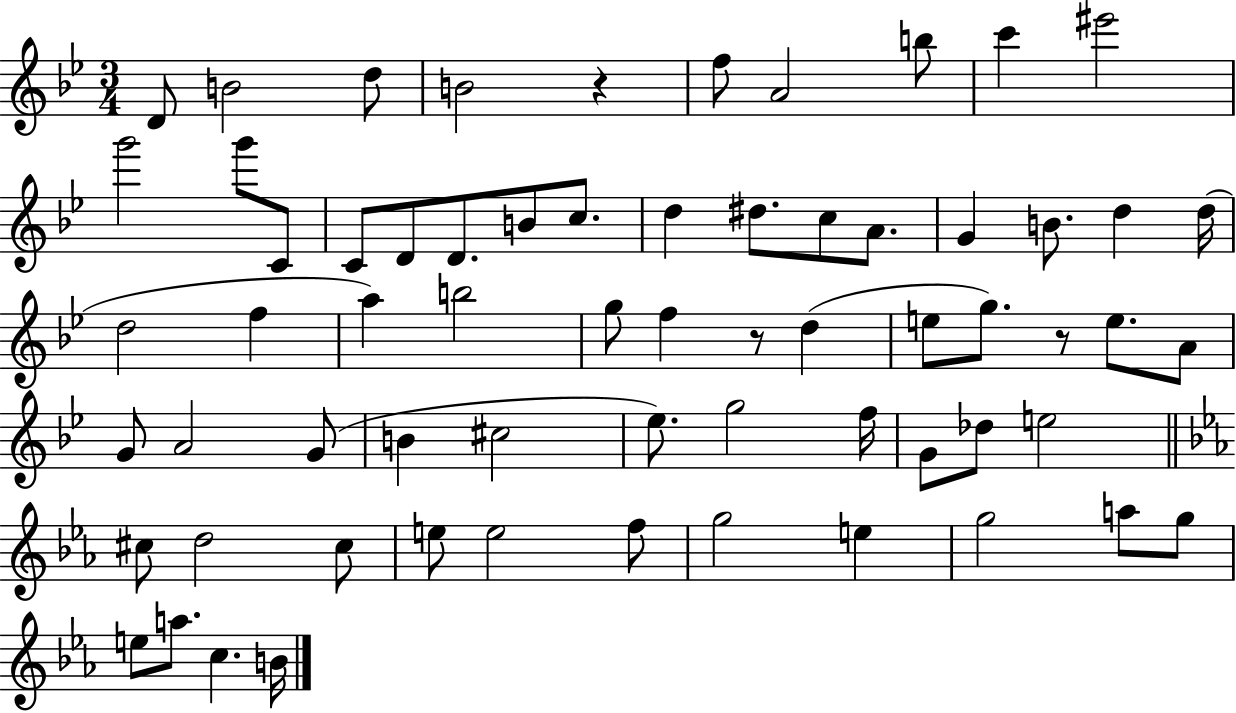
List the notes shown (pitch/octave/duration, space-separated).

D4/e B4/h D5/e B4/h R/q F5/e A4/h B5/e C6/q E#6/h G6/h G6/e C4/e C4/e D4/e D4/e. B4/e C5/e. D5/q D#5/e. C5/e A4/e. G4/q B4/e. D5/q D5/s D5/h F5/q A5/q B5/h G5/e F5/q R/e D5/q E5/e G5/e. R/e E5/e. A4/e G4/e A4/h G4/e B4/q C#5/h Eb5/e. G5/h F5/s G4/e Db5/e E5/h C#5/e D5/h C#5/e E5/e E5/h F5/e G5/h E5/q G5/h A5/e G5/e E5/e A5/e. C5/q. B4/s